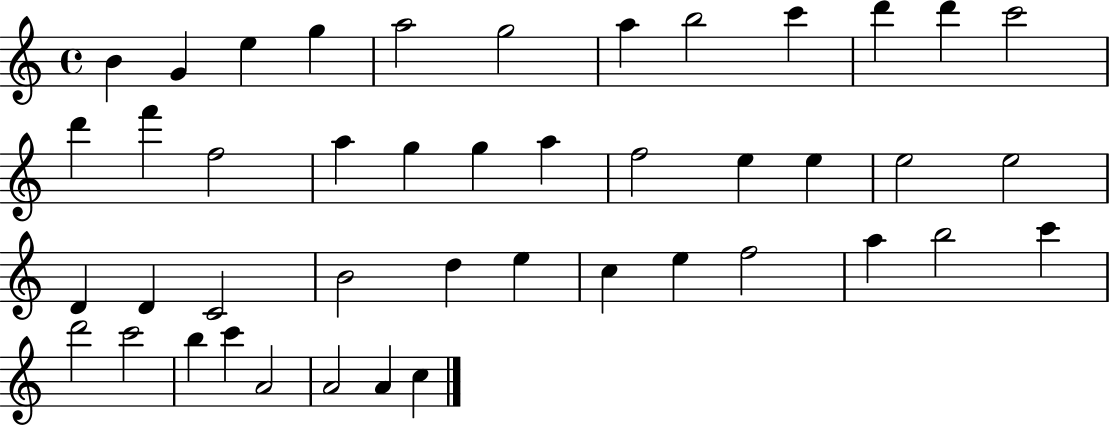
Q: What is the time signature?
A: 4/4